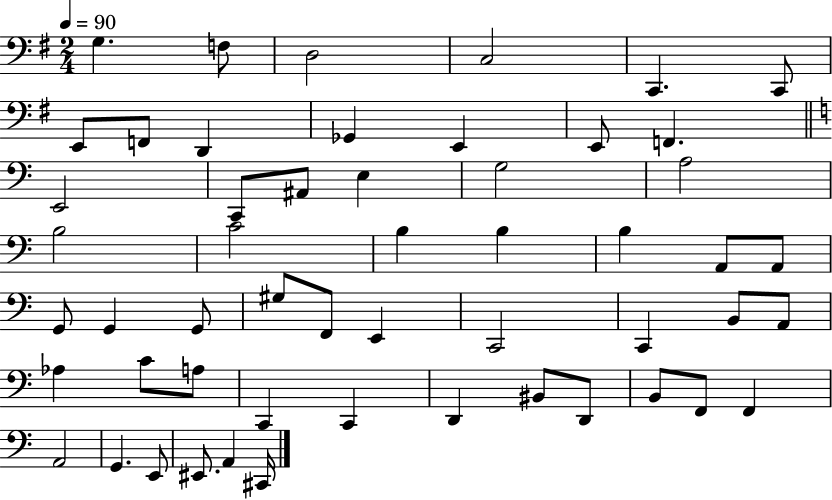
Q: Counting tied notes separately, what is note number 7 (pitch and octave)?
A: E2